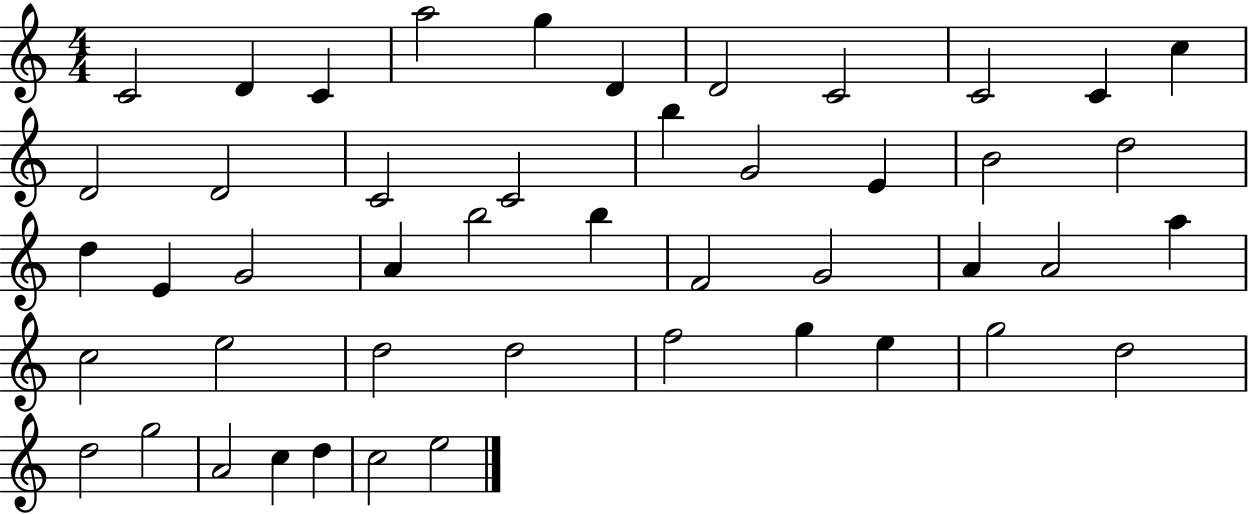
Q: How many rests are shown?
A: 0